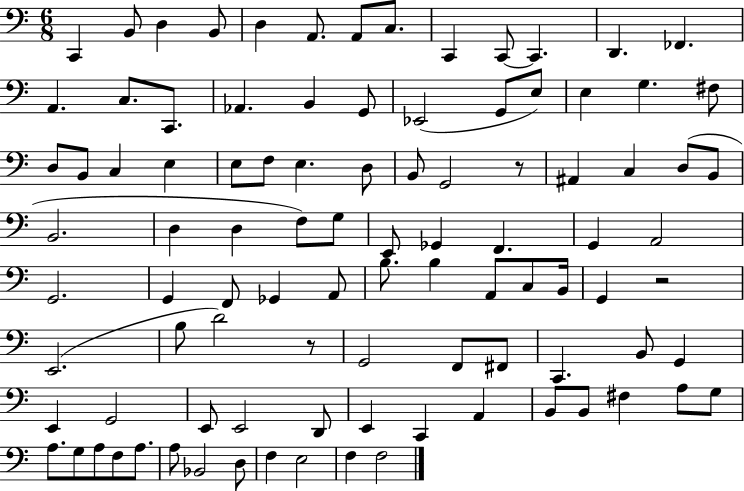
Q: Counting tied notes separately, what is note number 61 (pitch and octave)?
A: E2